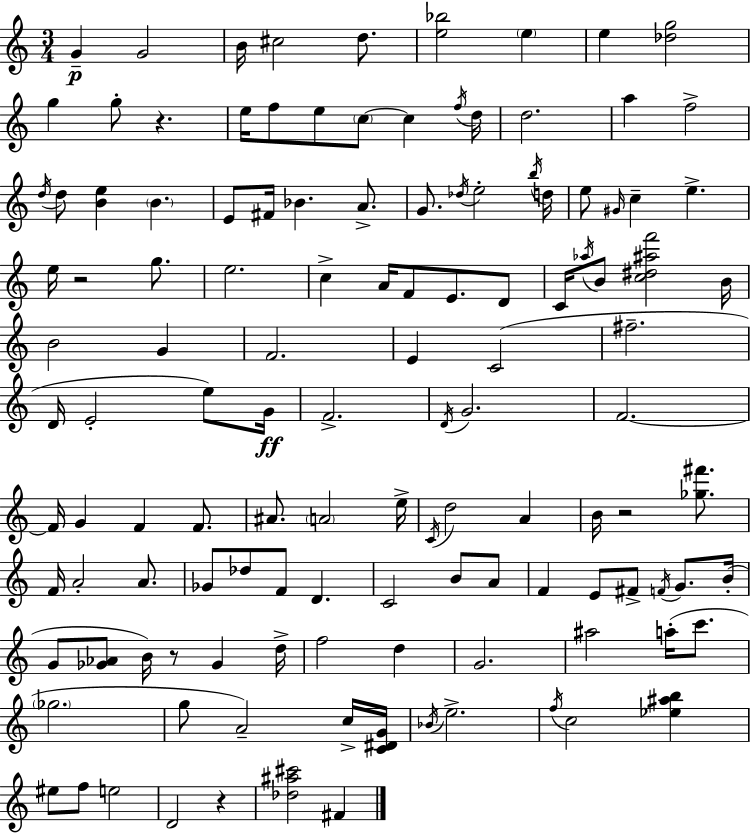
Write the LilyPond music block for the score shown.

{
  \clef treble
  \numericTimeSignature
  \time 3/4
  \key c \major
  g'4--\p g'2 | b'16 cis''2 d''8. | <e'' bes''>2 \parenthesize e''4 | e''4 <des'' g''>2 | \break g''4 g''8-. r4. | e''16 f''8 e''8 \parenthesize c''8~ c''4 \acciaccatura { f''16 } d''16 | d''2. | a''4 f''2-> | \break \acciaccatura { d''16 } d''8 <b' e''>4 \parenthesize b'4. | e'8 fis'16 bes'4. a'8.-> | g'8. \acciaccatura { des''16 } e''2-. \acciaccatura { b''16 } d''16 | e''8 \grace { gis'16 } c''4-- e''4.-> | \break e''16 r2 g''8. | e''2. | c''4-> a'16 f'8 e'8. d'8 | c'16 \acciaccatura { aes''16 } b'8 <c'' dis'' ais'' f'''>2 b'16 | \break b'2 g'4 | f'2. | e'4 c'2( | fis''2.-- | \break d'16 e'2-. e''8) g'16\ff | f'2.-> | \acciaccatura { d'16 } g'2. | f'2.~ | \break f'16 g'4 f'4 f'8. | ais'8. \parenthesize a'2 e''16-> | \acciaccatura { c'16 } d''2 a'4 | b'16 r2 <ges'' fis'''>8. | \break f'16 a'2-. a'8. | ges'8 des''8 f'8 d'4. | c'2 b'8 a'8 | f'4 e'8 fis'8-> \acciaccatura { f'16 } g'8. b'16-.( | \break g'8 <ges' aes'>8 b'16) r8 ges'4 d''16-> | f''2 d''4 | g'2. | ais''2 a''16-.( c'''8. | \break \parenthesize ges''2. | g''8 a'2--) c''16-> <c' dis' g'>16 | \acciaccatura { bes'16 } e''2.-> | \acciaccatura { f''16 } c''2 <ees'' ais'' b''>4 | \break eis''8 f''8 e''2 | d'2 r4 | <des'' ais'' cis'''>2 fis'4 | \bar "|."
}